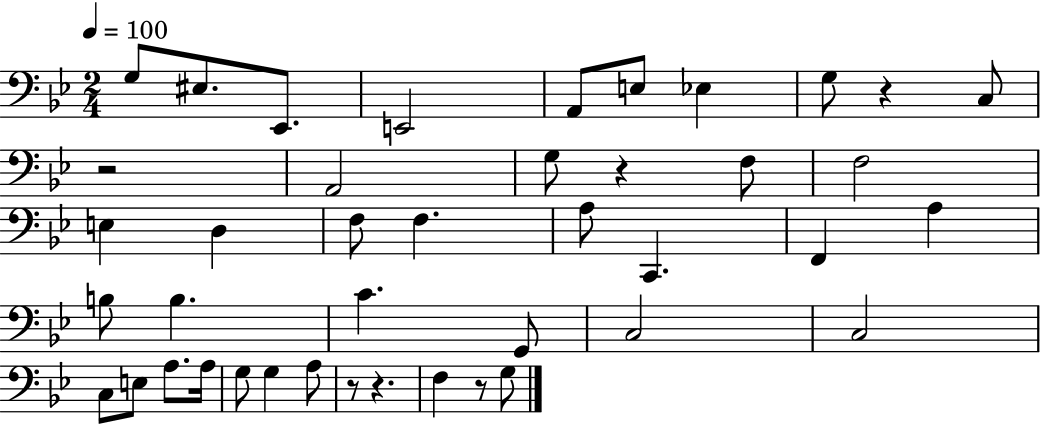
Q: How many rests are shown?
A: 6